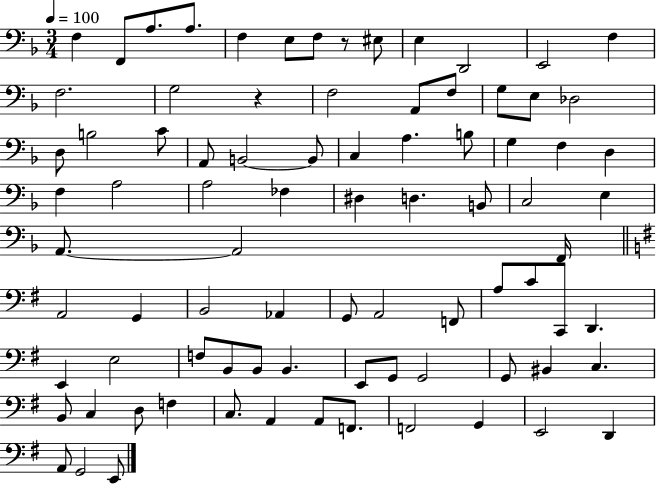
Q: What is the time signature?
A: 3/4